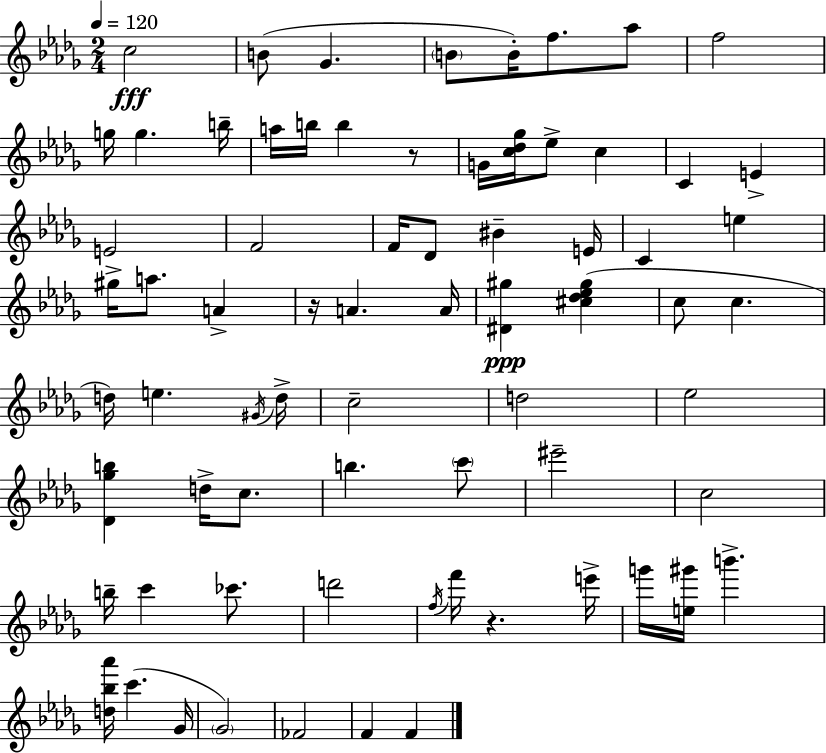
C5/h B4/e Gb4/q. B4/e B4/s F5/e. Ab5/e F5/h G5/s G5/q. B5/s A5/s B5/s B5/q R/e G4/s [C5,Db5,Gb5]/s Eb5/e C5/q C4/q E4/q E4/h F4/h F4/s Db4/e B#4/q E4/s C4/q E5/q G#5/s A5/e. A4/q R/s A4/q. A4/s [D#4,G#5]/q [C#5,Db5,Eb5,G#5]/q C5/e C5/q. D5/s E5/q. {G#4/s} D5/s C5/h D5/h Eb5/h [Db4,Gb5,B5]/q D5/s C5/e. B5/q. C6/e E#6/h C5/h B5/s C6/q Cb6/e. D6/h {F5/s} F6/s R/q. E6/s G6/s [E5,G#6]/s B6/q. [D5,Bb5,Ab6]/s C6/q. Gb4/s Gb4/h Fb4/h F4/q F4/q